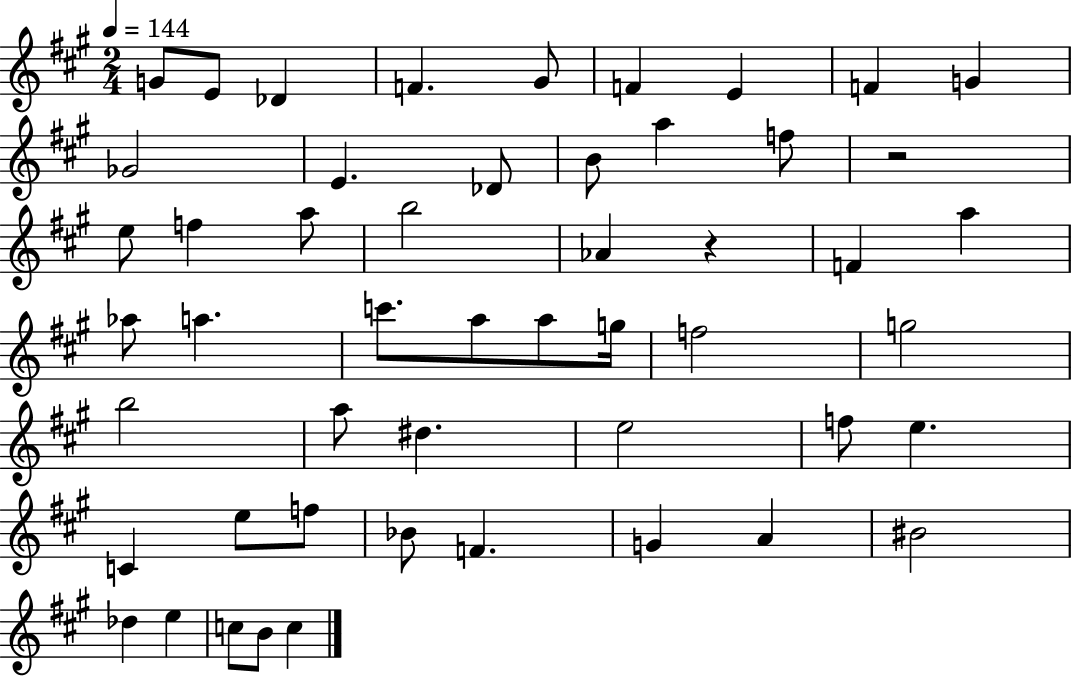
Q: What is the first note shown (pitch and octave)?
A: G4